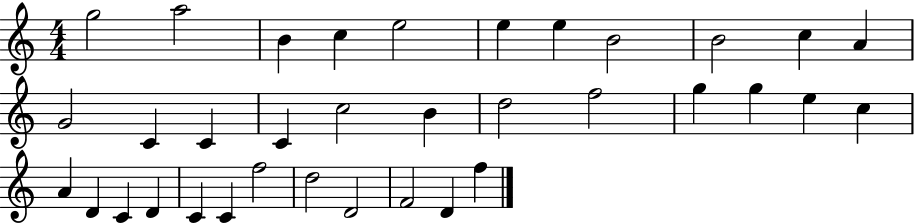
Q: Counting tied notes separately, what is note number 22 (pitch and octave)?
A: E5